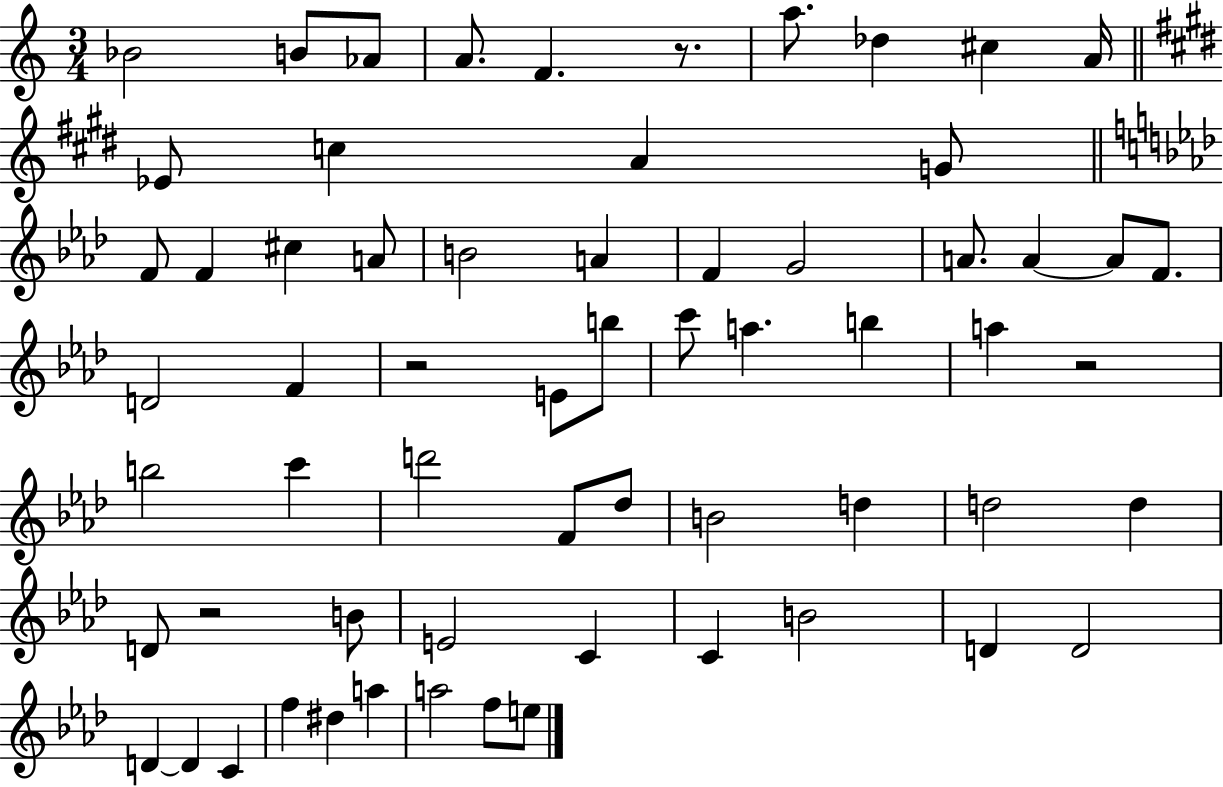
X:1
T:
M:3/4
L:1/8
K:C
_B4 =B _A | A3/2 F3 z3/2 | a3/2 _d2 ^c2 A/2 ||
K:E
_E =c2 A2 =G ||
K:Ab
F F2 ^c2 =A | =B4 =A2 | F2 G4 | =A3/2 =A2- =A F3/2 |
=D4 F2 | z4 =E =b | c' =a3 =b2 | =a2 z4 |
=b4 c'2 | =d'4 F _d | =B4 =d2 | =d4 =d2 |
=D z4 =B | =E4 C2 | C2 =B4 | =D2 =D4 |
=D2- =D2 C2 | f2 ^d2 =a2 | =a4 f =e |]